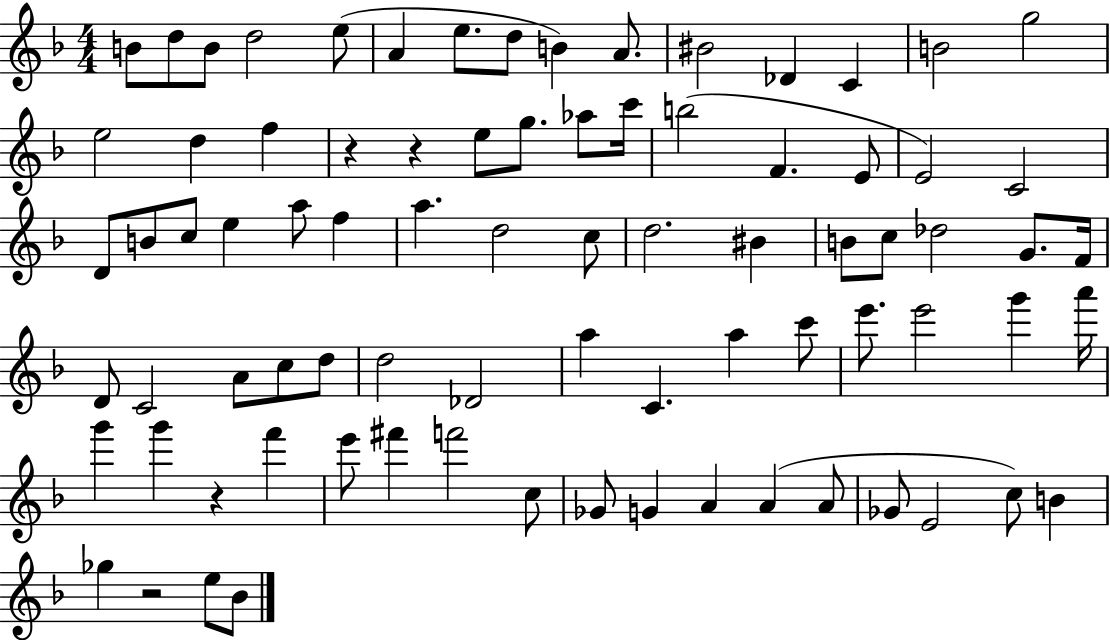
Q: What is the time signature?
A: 4/4